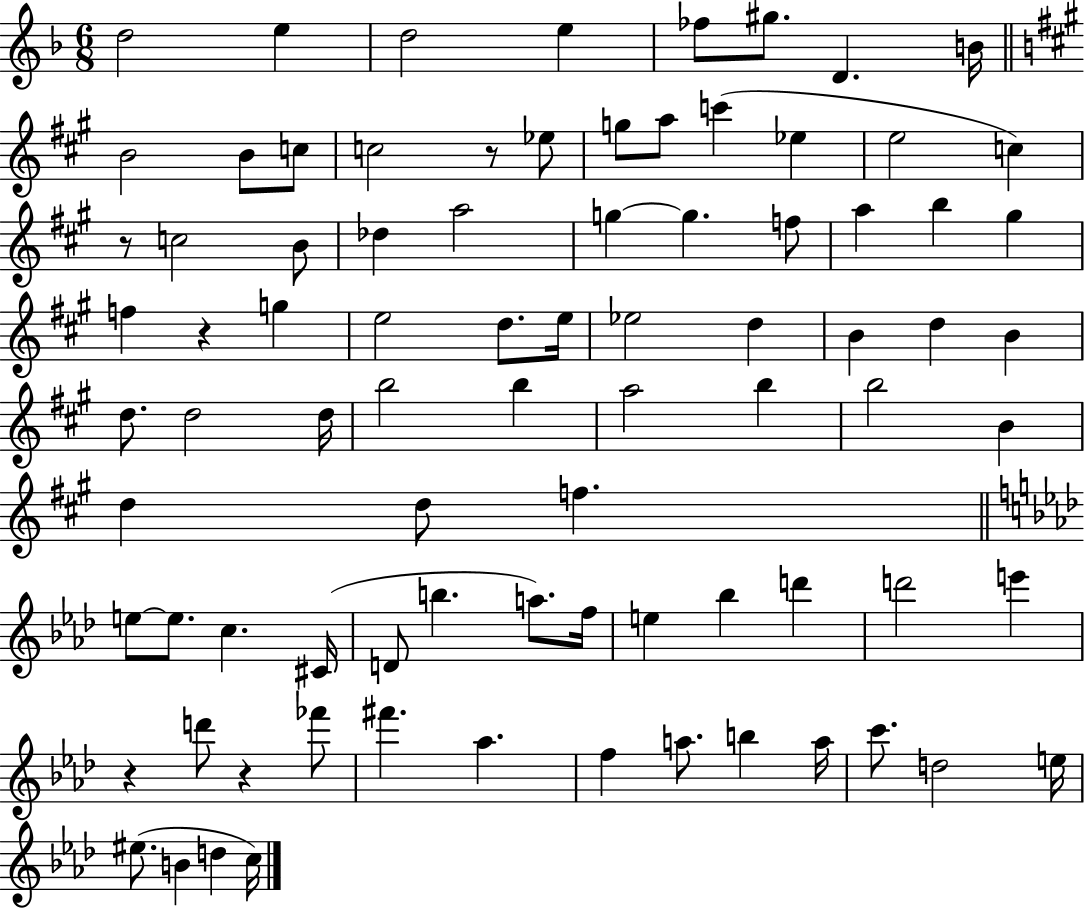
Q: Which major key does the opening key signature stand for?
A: F major